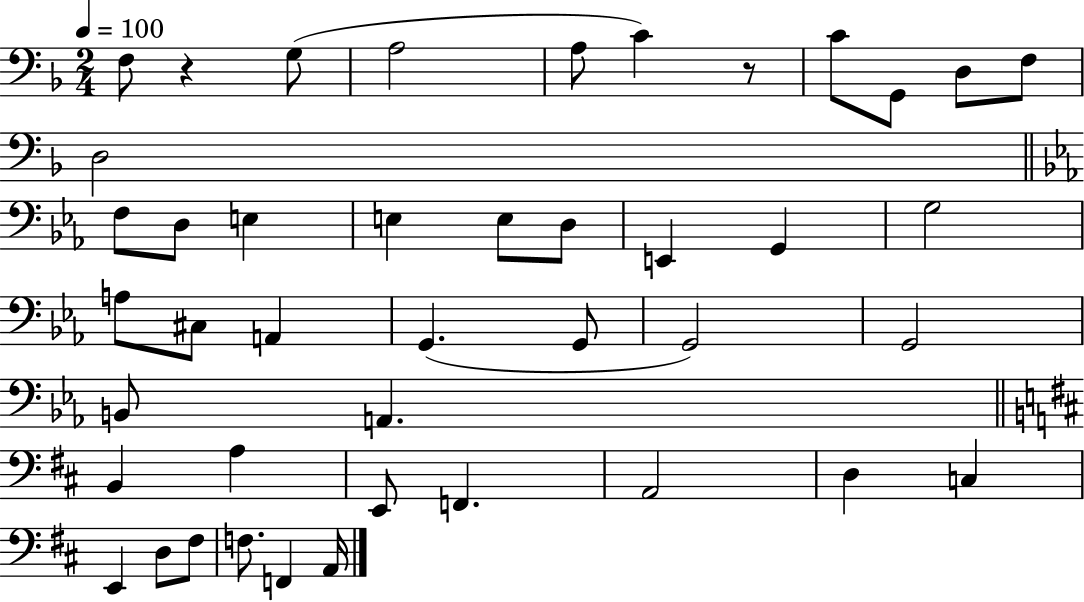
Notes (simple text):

F3/e R/q G3/e A3/h A3/e C4/q R/e C4/e G2/e D3/e F3/e D3/h F3/e D3/e E3/q E3/q E3/e D3/e E2/q G2/q G3/h A3/e C#3/e A2/q G2/q. G2/e G2/h G2/h B2/e A2/q. B2/q A3/q E2/e F2/q. A2/h D3/q C3/q E2/q D3/e F#3/e F3/e. F2/q A2/s